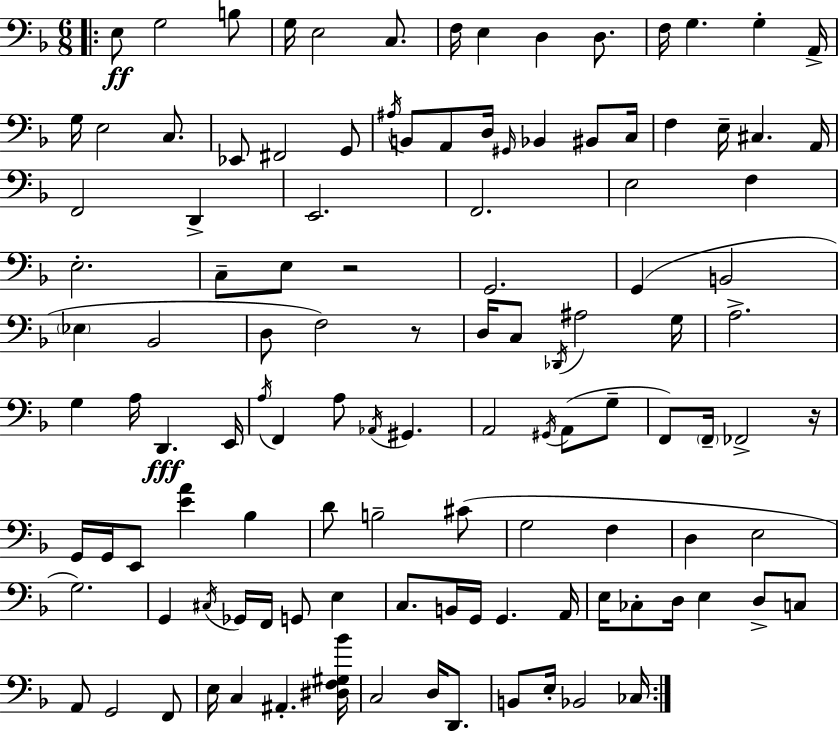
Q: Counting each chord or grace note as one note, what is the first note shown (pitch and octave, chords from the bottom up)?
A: E3